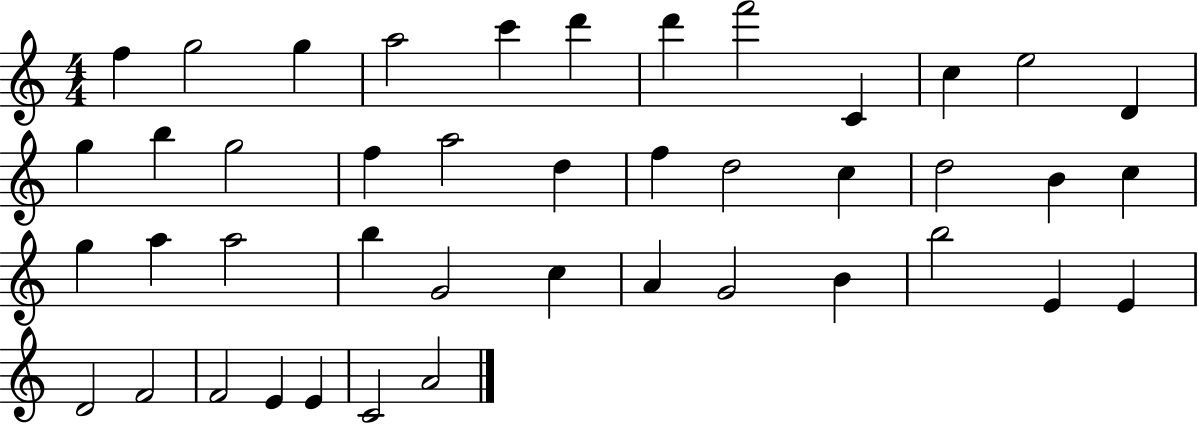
{
  \clef treble
  \numericTimeSignature
  \time 4/4
  \key c \major
  f''4 g''2 g''4 | a''2 c'''4 d'''4 | d'''4 f'''2 c'4 | c''4 e''2 d'4 | \break g''4 b''4 g''2 | f''4 a''2 d''4 | f''4 d''2 c''4 | d''2 b'4 c''4 | \break g''4 a''4 a''2 | b''4 g'2 c''4 | a'4 g'2 b'4 | b''2 e'4 e'4 | \break d'2 f'2 | f'2 e'4 e'4 | c'2 a'2 | \bar "|."
}